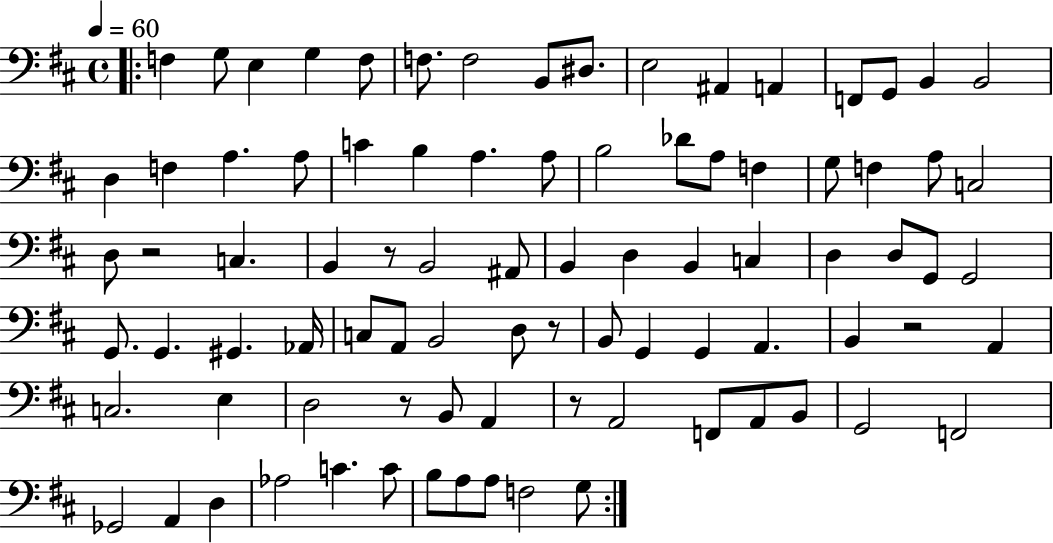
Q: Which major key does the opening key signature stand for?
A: D major